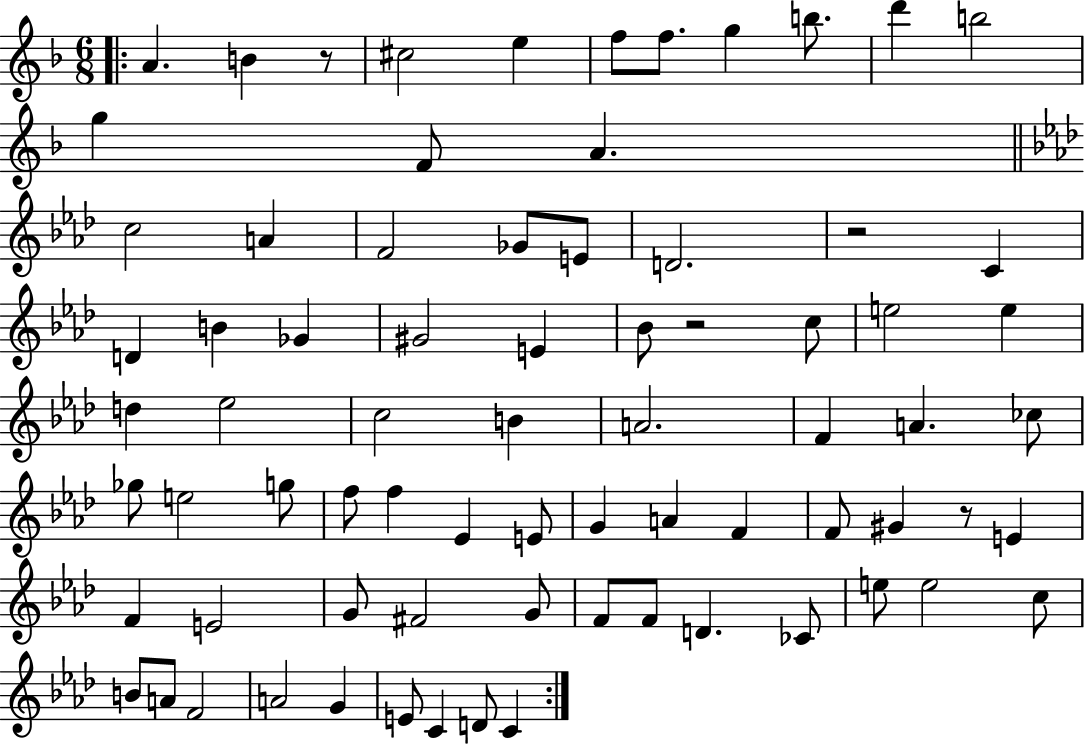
{
  \clef treble
  \numericTimeSignature
  \time 6/8
  \key f \major
  \repeat volta 2 { \bar ".|:" a'4. b'4 r8 | cis''2 e''4 | f''8 f''8. g''4 b''8. | d'''4 b''2 | \break g''4 f'8 a'4. | \bar "||" \break \key f \minor c''2 a'4 | f'2 ges'8 e'8 | d'2. | r2 c'4 | \break d'4 b'4 ges'4 | gis'2 e'4 | bes'8 r2 c''8 | e''2 e''4 | \break d''4 ees''2 | c''2 b'4 | a'2. | f'4 a'4. ces''8 | \break ges''8 e''2 g''8 | f''8 f''4 ees'4 e'8 | g'4 a'4 f'4 | f'8 gis'4 r8 e'4 | \break f'4 e'2 | g'8 fis'2 g'8 | f'8 f'8 d'4. ces'8 | e''8 e''2 c''8 | \break b'8 a'8 f'2 | a'2 g'4 | e'8 c'4 d'8 c'4 | }
}